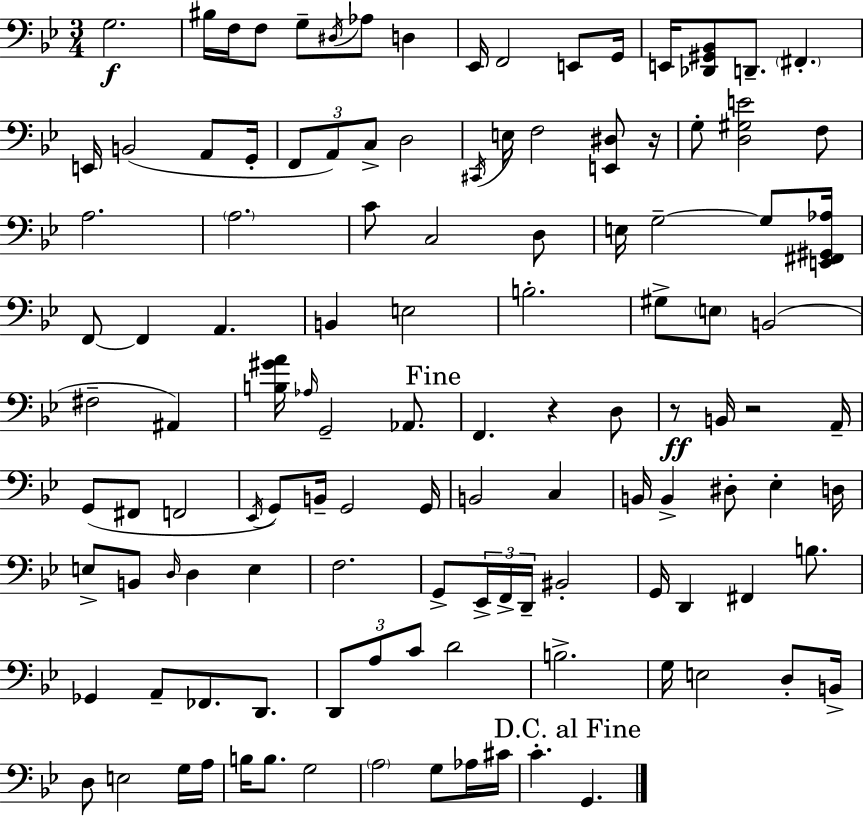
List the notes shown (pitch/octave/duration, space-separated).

G3/h. B#3/s F3/s F3/e G3/e {D#3/s} Ab3/e D3/q Eb2/s F2/h E2/e G2/s E2/s [Db2,G#2,Bb2]/e D2/e. F#2/q. E2/s B2/h A2/e G2/s 3(F2/e A2/e C3/e) D3/h {C#2/s} E3/s F3/h [E2,D#3]/e R/s G3/e [D3,G#3,E4]/h F3/e A3/h. A3/h. C4/e C3/h D3/e E3/s G3/h G3/e [E2,F#2,G#2,Ab3]/s F2/e F2/q A2/q. B2/q E3/h B3/h. G#3/e E3/e B2/h F#3/h A#2/q [B3,G#4,A4]/s {Ab3/s} G2/h Ab2/e. F2/q. R/q D3/e R/e B2/s R/h A2/s G2/e F#2/e F2/h {Eb2/s} G2/e B2/s G2/h G2/s B2/h C3/q B2/s B2/q D#3/e Eb3/q D3/s E3/e B2/e {D3/s} D3/q E3/q F3/h. G2/e 3(Eb2/s F2/s D2/s) B#2/h G2/s D2/q F#2/q B3/e. Gb2/q A2/e Fb2/e. D2/e. 3(D2/e A3/e C4/e) D4/h B3/h. G3/s E3/h D3/e B2/s D3/e E3/h G3/s A3/s B3/s B3/e. G3/h A3/h G3/e Ab3/s C#4/s C4/q. G2/q.